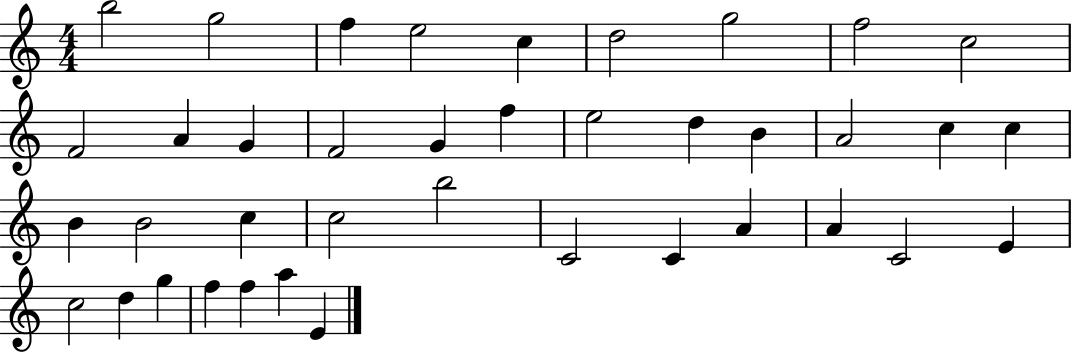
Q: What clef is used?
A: treble